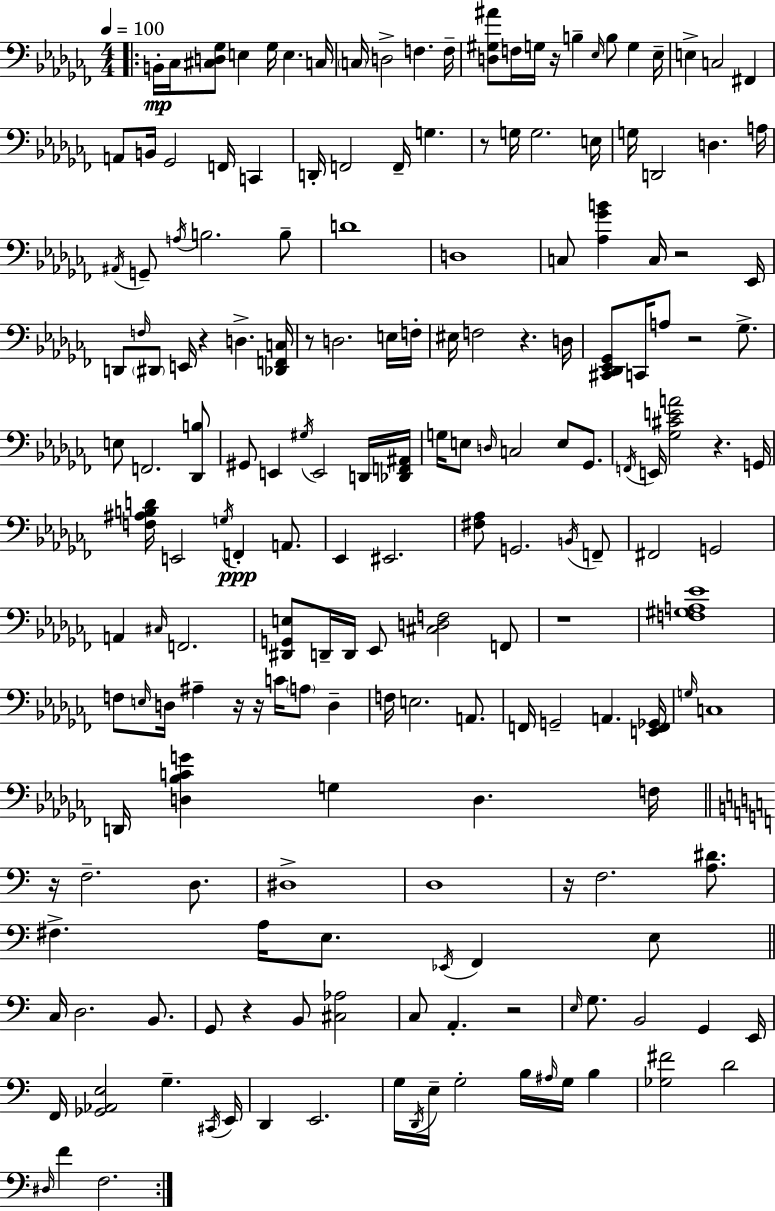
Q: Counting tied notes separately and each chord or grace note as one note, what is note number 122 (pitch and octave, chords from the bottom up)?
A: G3